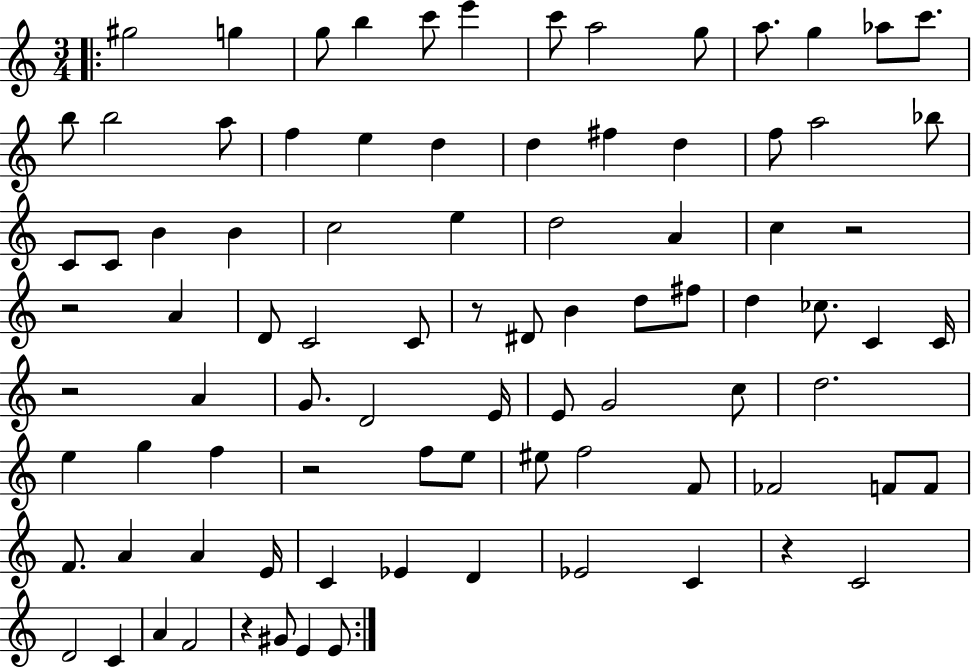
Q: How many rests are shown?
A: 7